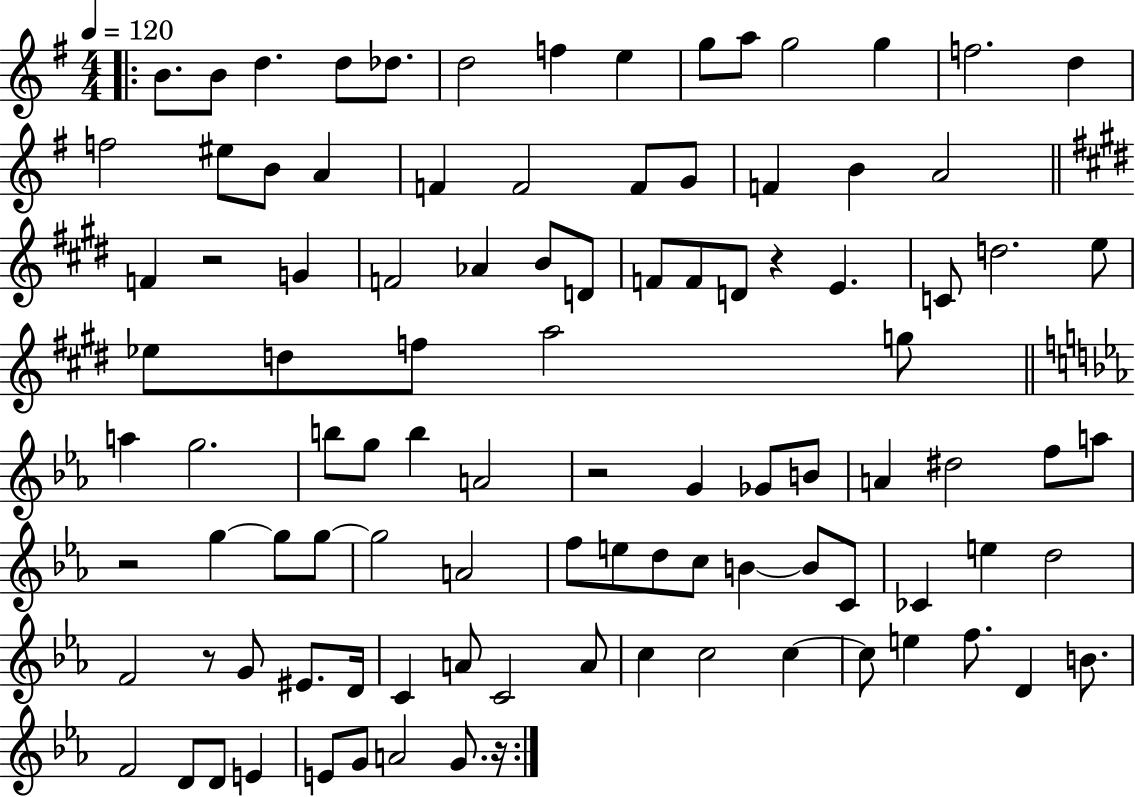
{
  \clef treble
  \numericTimeSignature
  \time 4/4
  \key g \major
  \tempo 4 = 120
  \repeat volta 2 { \bar ".|:" b'8. b'8 d''4. d''8 des''8. | d''2 f''4 e''4 | g''8 a''8 g''2 g''4 | f''2. d''4 | \break f''2 eis''8 b'8 a'4 | f'4 f'2 f'8 g'8 | f'4 b'4 a'2 | \bar "||" \break \key e \major f'4 r2 g'4 | f'2 aes'4 b'8 d'8 | f'8 f'8 d'8 r4 e'4. | c'8 d''2. e''8 | \break ees''8 d''8 f''8 a''2 g''8 | \bar "||" \break \key ees \major a''4 g''2. | b''8 g''8 b''4 a'2 | r2 g'4 ges'8 b'8 | a'4 dis''2 f''8 a''8 | \break r2 g''4~ g''8 g''8~ | g''2 a'2 | f''8 e''8 d''8 c''8 b'4~ b'8 c'8 | ces'4 e''4 d''2 | \break f'2 r8 g'8 eis'8. d'16 | c'4 a'8 c'2 a'8 | c''4 c''2 c''4~ | c''8 e''4 f''8. d'4 b'8. | \break f'2 d'8 d'8 e'4 | e'8 g'8 a'2 g'8. r16 | }
}